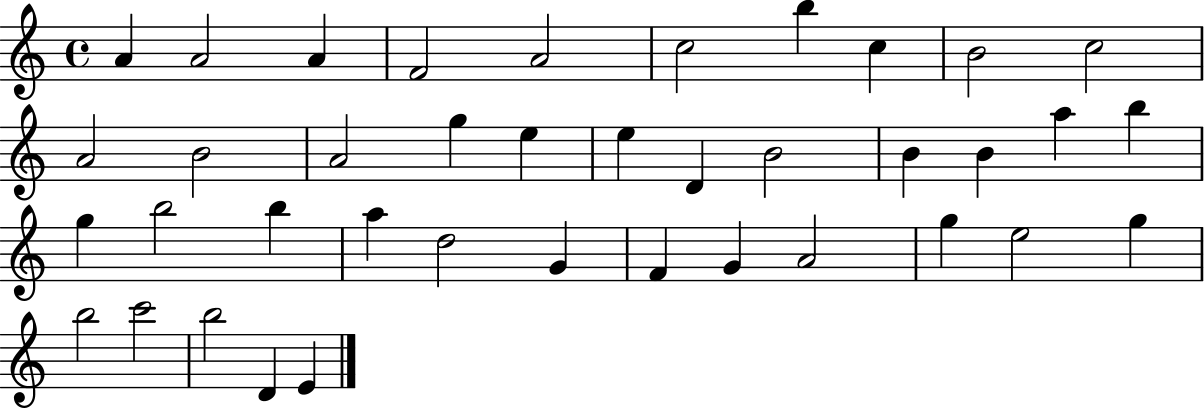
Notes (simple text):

A4/q A4/h A4/q F4/h A4/h C5/h B5/q C5/q B4/h C5/h A4/h B4/h A4/h G5/q E5/q E5/q D4/q B4/h B4/q B4/q A5/q B5/q G5/q B5/h B5/q A5/q D5/h G4/q F4/q G4/q A4/h G5/q E5/h G5/q B5/h C6/h B5/h D4/q E4/q